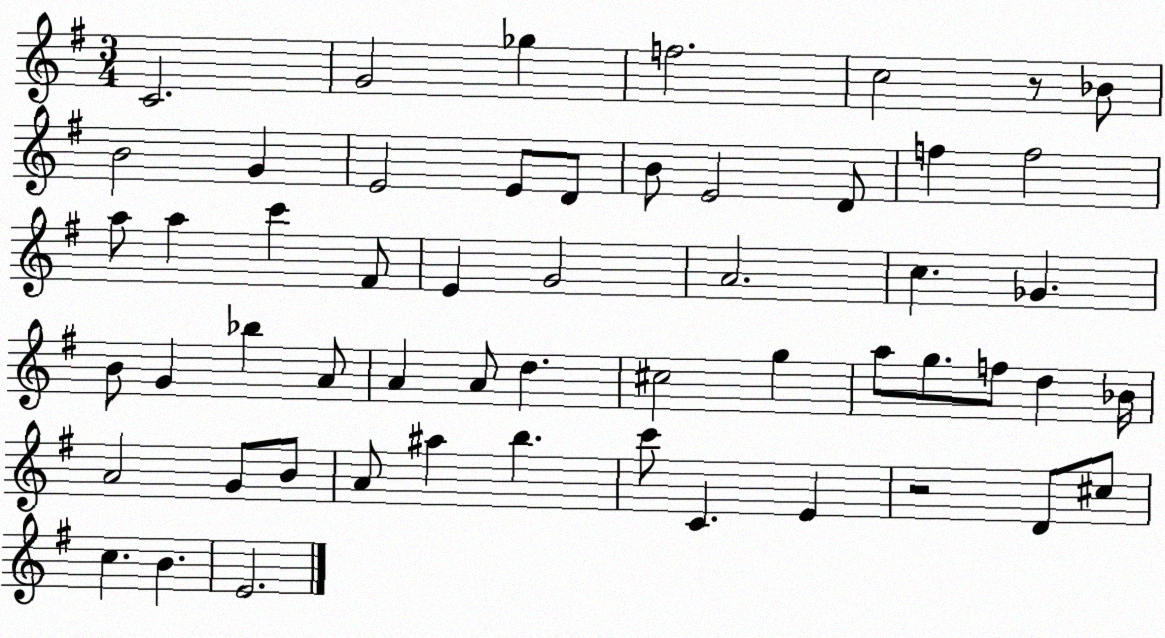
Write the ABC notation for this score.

X:1
T:
M:3/4
L:1/8
K:G
C6 | G4 _g2 | =f6 | c4 z _B |
B4 G2 | E4 E D | B E4 D | =f2 =f4 |
a a2 c'2 F | E2 G4 | A6 | c3 _G3 |
B G2 _b2 A | A2 A d3 | ^c4 g2 | a g3/2 =f d2 _B/2 |
A4 G B | A ^a2 b3 | c' C3 E2 | z4 D ^c |
c3 B3 | E6 |]